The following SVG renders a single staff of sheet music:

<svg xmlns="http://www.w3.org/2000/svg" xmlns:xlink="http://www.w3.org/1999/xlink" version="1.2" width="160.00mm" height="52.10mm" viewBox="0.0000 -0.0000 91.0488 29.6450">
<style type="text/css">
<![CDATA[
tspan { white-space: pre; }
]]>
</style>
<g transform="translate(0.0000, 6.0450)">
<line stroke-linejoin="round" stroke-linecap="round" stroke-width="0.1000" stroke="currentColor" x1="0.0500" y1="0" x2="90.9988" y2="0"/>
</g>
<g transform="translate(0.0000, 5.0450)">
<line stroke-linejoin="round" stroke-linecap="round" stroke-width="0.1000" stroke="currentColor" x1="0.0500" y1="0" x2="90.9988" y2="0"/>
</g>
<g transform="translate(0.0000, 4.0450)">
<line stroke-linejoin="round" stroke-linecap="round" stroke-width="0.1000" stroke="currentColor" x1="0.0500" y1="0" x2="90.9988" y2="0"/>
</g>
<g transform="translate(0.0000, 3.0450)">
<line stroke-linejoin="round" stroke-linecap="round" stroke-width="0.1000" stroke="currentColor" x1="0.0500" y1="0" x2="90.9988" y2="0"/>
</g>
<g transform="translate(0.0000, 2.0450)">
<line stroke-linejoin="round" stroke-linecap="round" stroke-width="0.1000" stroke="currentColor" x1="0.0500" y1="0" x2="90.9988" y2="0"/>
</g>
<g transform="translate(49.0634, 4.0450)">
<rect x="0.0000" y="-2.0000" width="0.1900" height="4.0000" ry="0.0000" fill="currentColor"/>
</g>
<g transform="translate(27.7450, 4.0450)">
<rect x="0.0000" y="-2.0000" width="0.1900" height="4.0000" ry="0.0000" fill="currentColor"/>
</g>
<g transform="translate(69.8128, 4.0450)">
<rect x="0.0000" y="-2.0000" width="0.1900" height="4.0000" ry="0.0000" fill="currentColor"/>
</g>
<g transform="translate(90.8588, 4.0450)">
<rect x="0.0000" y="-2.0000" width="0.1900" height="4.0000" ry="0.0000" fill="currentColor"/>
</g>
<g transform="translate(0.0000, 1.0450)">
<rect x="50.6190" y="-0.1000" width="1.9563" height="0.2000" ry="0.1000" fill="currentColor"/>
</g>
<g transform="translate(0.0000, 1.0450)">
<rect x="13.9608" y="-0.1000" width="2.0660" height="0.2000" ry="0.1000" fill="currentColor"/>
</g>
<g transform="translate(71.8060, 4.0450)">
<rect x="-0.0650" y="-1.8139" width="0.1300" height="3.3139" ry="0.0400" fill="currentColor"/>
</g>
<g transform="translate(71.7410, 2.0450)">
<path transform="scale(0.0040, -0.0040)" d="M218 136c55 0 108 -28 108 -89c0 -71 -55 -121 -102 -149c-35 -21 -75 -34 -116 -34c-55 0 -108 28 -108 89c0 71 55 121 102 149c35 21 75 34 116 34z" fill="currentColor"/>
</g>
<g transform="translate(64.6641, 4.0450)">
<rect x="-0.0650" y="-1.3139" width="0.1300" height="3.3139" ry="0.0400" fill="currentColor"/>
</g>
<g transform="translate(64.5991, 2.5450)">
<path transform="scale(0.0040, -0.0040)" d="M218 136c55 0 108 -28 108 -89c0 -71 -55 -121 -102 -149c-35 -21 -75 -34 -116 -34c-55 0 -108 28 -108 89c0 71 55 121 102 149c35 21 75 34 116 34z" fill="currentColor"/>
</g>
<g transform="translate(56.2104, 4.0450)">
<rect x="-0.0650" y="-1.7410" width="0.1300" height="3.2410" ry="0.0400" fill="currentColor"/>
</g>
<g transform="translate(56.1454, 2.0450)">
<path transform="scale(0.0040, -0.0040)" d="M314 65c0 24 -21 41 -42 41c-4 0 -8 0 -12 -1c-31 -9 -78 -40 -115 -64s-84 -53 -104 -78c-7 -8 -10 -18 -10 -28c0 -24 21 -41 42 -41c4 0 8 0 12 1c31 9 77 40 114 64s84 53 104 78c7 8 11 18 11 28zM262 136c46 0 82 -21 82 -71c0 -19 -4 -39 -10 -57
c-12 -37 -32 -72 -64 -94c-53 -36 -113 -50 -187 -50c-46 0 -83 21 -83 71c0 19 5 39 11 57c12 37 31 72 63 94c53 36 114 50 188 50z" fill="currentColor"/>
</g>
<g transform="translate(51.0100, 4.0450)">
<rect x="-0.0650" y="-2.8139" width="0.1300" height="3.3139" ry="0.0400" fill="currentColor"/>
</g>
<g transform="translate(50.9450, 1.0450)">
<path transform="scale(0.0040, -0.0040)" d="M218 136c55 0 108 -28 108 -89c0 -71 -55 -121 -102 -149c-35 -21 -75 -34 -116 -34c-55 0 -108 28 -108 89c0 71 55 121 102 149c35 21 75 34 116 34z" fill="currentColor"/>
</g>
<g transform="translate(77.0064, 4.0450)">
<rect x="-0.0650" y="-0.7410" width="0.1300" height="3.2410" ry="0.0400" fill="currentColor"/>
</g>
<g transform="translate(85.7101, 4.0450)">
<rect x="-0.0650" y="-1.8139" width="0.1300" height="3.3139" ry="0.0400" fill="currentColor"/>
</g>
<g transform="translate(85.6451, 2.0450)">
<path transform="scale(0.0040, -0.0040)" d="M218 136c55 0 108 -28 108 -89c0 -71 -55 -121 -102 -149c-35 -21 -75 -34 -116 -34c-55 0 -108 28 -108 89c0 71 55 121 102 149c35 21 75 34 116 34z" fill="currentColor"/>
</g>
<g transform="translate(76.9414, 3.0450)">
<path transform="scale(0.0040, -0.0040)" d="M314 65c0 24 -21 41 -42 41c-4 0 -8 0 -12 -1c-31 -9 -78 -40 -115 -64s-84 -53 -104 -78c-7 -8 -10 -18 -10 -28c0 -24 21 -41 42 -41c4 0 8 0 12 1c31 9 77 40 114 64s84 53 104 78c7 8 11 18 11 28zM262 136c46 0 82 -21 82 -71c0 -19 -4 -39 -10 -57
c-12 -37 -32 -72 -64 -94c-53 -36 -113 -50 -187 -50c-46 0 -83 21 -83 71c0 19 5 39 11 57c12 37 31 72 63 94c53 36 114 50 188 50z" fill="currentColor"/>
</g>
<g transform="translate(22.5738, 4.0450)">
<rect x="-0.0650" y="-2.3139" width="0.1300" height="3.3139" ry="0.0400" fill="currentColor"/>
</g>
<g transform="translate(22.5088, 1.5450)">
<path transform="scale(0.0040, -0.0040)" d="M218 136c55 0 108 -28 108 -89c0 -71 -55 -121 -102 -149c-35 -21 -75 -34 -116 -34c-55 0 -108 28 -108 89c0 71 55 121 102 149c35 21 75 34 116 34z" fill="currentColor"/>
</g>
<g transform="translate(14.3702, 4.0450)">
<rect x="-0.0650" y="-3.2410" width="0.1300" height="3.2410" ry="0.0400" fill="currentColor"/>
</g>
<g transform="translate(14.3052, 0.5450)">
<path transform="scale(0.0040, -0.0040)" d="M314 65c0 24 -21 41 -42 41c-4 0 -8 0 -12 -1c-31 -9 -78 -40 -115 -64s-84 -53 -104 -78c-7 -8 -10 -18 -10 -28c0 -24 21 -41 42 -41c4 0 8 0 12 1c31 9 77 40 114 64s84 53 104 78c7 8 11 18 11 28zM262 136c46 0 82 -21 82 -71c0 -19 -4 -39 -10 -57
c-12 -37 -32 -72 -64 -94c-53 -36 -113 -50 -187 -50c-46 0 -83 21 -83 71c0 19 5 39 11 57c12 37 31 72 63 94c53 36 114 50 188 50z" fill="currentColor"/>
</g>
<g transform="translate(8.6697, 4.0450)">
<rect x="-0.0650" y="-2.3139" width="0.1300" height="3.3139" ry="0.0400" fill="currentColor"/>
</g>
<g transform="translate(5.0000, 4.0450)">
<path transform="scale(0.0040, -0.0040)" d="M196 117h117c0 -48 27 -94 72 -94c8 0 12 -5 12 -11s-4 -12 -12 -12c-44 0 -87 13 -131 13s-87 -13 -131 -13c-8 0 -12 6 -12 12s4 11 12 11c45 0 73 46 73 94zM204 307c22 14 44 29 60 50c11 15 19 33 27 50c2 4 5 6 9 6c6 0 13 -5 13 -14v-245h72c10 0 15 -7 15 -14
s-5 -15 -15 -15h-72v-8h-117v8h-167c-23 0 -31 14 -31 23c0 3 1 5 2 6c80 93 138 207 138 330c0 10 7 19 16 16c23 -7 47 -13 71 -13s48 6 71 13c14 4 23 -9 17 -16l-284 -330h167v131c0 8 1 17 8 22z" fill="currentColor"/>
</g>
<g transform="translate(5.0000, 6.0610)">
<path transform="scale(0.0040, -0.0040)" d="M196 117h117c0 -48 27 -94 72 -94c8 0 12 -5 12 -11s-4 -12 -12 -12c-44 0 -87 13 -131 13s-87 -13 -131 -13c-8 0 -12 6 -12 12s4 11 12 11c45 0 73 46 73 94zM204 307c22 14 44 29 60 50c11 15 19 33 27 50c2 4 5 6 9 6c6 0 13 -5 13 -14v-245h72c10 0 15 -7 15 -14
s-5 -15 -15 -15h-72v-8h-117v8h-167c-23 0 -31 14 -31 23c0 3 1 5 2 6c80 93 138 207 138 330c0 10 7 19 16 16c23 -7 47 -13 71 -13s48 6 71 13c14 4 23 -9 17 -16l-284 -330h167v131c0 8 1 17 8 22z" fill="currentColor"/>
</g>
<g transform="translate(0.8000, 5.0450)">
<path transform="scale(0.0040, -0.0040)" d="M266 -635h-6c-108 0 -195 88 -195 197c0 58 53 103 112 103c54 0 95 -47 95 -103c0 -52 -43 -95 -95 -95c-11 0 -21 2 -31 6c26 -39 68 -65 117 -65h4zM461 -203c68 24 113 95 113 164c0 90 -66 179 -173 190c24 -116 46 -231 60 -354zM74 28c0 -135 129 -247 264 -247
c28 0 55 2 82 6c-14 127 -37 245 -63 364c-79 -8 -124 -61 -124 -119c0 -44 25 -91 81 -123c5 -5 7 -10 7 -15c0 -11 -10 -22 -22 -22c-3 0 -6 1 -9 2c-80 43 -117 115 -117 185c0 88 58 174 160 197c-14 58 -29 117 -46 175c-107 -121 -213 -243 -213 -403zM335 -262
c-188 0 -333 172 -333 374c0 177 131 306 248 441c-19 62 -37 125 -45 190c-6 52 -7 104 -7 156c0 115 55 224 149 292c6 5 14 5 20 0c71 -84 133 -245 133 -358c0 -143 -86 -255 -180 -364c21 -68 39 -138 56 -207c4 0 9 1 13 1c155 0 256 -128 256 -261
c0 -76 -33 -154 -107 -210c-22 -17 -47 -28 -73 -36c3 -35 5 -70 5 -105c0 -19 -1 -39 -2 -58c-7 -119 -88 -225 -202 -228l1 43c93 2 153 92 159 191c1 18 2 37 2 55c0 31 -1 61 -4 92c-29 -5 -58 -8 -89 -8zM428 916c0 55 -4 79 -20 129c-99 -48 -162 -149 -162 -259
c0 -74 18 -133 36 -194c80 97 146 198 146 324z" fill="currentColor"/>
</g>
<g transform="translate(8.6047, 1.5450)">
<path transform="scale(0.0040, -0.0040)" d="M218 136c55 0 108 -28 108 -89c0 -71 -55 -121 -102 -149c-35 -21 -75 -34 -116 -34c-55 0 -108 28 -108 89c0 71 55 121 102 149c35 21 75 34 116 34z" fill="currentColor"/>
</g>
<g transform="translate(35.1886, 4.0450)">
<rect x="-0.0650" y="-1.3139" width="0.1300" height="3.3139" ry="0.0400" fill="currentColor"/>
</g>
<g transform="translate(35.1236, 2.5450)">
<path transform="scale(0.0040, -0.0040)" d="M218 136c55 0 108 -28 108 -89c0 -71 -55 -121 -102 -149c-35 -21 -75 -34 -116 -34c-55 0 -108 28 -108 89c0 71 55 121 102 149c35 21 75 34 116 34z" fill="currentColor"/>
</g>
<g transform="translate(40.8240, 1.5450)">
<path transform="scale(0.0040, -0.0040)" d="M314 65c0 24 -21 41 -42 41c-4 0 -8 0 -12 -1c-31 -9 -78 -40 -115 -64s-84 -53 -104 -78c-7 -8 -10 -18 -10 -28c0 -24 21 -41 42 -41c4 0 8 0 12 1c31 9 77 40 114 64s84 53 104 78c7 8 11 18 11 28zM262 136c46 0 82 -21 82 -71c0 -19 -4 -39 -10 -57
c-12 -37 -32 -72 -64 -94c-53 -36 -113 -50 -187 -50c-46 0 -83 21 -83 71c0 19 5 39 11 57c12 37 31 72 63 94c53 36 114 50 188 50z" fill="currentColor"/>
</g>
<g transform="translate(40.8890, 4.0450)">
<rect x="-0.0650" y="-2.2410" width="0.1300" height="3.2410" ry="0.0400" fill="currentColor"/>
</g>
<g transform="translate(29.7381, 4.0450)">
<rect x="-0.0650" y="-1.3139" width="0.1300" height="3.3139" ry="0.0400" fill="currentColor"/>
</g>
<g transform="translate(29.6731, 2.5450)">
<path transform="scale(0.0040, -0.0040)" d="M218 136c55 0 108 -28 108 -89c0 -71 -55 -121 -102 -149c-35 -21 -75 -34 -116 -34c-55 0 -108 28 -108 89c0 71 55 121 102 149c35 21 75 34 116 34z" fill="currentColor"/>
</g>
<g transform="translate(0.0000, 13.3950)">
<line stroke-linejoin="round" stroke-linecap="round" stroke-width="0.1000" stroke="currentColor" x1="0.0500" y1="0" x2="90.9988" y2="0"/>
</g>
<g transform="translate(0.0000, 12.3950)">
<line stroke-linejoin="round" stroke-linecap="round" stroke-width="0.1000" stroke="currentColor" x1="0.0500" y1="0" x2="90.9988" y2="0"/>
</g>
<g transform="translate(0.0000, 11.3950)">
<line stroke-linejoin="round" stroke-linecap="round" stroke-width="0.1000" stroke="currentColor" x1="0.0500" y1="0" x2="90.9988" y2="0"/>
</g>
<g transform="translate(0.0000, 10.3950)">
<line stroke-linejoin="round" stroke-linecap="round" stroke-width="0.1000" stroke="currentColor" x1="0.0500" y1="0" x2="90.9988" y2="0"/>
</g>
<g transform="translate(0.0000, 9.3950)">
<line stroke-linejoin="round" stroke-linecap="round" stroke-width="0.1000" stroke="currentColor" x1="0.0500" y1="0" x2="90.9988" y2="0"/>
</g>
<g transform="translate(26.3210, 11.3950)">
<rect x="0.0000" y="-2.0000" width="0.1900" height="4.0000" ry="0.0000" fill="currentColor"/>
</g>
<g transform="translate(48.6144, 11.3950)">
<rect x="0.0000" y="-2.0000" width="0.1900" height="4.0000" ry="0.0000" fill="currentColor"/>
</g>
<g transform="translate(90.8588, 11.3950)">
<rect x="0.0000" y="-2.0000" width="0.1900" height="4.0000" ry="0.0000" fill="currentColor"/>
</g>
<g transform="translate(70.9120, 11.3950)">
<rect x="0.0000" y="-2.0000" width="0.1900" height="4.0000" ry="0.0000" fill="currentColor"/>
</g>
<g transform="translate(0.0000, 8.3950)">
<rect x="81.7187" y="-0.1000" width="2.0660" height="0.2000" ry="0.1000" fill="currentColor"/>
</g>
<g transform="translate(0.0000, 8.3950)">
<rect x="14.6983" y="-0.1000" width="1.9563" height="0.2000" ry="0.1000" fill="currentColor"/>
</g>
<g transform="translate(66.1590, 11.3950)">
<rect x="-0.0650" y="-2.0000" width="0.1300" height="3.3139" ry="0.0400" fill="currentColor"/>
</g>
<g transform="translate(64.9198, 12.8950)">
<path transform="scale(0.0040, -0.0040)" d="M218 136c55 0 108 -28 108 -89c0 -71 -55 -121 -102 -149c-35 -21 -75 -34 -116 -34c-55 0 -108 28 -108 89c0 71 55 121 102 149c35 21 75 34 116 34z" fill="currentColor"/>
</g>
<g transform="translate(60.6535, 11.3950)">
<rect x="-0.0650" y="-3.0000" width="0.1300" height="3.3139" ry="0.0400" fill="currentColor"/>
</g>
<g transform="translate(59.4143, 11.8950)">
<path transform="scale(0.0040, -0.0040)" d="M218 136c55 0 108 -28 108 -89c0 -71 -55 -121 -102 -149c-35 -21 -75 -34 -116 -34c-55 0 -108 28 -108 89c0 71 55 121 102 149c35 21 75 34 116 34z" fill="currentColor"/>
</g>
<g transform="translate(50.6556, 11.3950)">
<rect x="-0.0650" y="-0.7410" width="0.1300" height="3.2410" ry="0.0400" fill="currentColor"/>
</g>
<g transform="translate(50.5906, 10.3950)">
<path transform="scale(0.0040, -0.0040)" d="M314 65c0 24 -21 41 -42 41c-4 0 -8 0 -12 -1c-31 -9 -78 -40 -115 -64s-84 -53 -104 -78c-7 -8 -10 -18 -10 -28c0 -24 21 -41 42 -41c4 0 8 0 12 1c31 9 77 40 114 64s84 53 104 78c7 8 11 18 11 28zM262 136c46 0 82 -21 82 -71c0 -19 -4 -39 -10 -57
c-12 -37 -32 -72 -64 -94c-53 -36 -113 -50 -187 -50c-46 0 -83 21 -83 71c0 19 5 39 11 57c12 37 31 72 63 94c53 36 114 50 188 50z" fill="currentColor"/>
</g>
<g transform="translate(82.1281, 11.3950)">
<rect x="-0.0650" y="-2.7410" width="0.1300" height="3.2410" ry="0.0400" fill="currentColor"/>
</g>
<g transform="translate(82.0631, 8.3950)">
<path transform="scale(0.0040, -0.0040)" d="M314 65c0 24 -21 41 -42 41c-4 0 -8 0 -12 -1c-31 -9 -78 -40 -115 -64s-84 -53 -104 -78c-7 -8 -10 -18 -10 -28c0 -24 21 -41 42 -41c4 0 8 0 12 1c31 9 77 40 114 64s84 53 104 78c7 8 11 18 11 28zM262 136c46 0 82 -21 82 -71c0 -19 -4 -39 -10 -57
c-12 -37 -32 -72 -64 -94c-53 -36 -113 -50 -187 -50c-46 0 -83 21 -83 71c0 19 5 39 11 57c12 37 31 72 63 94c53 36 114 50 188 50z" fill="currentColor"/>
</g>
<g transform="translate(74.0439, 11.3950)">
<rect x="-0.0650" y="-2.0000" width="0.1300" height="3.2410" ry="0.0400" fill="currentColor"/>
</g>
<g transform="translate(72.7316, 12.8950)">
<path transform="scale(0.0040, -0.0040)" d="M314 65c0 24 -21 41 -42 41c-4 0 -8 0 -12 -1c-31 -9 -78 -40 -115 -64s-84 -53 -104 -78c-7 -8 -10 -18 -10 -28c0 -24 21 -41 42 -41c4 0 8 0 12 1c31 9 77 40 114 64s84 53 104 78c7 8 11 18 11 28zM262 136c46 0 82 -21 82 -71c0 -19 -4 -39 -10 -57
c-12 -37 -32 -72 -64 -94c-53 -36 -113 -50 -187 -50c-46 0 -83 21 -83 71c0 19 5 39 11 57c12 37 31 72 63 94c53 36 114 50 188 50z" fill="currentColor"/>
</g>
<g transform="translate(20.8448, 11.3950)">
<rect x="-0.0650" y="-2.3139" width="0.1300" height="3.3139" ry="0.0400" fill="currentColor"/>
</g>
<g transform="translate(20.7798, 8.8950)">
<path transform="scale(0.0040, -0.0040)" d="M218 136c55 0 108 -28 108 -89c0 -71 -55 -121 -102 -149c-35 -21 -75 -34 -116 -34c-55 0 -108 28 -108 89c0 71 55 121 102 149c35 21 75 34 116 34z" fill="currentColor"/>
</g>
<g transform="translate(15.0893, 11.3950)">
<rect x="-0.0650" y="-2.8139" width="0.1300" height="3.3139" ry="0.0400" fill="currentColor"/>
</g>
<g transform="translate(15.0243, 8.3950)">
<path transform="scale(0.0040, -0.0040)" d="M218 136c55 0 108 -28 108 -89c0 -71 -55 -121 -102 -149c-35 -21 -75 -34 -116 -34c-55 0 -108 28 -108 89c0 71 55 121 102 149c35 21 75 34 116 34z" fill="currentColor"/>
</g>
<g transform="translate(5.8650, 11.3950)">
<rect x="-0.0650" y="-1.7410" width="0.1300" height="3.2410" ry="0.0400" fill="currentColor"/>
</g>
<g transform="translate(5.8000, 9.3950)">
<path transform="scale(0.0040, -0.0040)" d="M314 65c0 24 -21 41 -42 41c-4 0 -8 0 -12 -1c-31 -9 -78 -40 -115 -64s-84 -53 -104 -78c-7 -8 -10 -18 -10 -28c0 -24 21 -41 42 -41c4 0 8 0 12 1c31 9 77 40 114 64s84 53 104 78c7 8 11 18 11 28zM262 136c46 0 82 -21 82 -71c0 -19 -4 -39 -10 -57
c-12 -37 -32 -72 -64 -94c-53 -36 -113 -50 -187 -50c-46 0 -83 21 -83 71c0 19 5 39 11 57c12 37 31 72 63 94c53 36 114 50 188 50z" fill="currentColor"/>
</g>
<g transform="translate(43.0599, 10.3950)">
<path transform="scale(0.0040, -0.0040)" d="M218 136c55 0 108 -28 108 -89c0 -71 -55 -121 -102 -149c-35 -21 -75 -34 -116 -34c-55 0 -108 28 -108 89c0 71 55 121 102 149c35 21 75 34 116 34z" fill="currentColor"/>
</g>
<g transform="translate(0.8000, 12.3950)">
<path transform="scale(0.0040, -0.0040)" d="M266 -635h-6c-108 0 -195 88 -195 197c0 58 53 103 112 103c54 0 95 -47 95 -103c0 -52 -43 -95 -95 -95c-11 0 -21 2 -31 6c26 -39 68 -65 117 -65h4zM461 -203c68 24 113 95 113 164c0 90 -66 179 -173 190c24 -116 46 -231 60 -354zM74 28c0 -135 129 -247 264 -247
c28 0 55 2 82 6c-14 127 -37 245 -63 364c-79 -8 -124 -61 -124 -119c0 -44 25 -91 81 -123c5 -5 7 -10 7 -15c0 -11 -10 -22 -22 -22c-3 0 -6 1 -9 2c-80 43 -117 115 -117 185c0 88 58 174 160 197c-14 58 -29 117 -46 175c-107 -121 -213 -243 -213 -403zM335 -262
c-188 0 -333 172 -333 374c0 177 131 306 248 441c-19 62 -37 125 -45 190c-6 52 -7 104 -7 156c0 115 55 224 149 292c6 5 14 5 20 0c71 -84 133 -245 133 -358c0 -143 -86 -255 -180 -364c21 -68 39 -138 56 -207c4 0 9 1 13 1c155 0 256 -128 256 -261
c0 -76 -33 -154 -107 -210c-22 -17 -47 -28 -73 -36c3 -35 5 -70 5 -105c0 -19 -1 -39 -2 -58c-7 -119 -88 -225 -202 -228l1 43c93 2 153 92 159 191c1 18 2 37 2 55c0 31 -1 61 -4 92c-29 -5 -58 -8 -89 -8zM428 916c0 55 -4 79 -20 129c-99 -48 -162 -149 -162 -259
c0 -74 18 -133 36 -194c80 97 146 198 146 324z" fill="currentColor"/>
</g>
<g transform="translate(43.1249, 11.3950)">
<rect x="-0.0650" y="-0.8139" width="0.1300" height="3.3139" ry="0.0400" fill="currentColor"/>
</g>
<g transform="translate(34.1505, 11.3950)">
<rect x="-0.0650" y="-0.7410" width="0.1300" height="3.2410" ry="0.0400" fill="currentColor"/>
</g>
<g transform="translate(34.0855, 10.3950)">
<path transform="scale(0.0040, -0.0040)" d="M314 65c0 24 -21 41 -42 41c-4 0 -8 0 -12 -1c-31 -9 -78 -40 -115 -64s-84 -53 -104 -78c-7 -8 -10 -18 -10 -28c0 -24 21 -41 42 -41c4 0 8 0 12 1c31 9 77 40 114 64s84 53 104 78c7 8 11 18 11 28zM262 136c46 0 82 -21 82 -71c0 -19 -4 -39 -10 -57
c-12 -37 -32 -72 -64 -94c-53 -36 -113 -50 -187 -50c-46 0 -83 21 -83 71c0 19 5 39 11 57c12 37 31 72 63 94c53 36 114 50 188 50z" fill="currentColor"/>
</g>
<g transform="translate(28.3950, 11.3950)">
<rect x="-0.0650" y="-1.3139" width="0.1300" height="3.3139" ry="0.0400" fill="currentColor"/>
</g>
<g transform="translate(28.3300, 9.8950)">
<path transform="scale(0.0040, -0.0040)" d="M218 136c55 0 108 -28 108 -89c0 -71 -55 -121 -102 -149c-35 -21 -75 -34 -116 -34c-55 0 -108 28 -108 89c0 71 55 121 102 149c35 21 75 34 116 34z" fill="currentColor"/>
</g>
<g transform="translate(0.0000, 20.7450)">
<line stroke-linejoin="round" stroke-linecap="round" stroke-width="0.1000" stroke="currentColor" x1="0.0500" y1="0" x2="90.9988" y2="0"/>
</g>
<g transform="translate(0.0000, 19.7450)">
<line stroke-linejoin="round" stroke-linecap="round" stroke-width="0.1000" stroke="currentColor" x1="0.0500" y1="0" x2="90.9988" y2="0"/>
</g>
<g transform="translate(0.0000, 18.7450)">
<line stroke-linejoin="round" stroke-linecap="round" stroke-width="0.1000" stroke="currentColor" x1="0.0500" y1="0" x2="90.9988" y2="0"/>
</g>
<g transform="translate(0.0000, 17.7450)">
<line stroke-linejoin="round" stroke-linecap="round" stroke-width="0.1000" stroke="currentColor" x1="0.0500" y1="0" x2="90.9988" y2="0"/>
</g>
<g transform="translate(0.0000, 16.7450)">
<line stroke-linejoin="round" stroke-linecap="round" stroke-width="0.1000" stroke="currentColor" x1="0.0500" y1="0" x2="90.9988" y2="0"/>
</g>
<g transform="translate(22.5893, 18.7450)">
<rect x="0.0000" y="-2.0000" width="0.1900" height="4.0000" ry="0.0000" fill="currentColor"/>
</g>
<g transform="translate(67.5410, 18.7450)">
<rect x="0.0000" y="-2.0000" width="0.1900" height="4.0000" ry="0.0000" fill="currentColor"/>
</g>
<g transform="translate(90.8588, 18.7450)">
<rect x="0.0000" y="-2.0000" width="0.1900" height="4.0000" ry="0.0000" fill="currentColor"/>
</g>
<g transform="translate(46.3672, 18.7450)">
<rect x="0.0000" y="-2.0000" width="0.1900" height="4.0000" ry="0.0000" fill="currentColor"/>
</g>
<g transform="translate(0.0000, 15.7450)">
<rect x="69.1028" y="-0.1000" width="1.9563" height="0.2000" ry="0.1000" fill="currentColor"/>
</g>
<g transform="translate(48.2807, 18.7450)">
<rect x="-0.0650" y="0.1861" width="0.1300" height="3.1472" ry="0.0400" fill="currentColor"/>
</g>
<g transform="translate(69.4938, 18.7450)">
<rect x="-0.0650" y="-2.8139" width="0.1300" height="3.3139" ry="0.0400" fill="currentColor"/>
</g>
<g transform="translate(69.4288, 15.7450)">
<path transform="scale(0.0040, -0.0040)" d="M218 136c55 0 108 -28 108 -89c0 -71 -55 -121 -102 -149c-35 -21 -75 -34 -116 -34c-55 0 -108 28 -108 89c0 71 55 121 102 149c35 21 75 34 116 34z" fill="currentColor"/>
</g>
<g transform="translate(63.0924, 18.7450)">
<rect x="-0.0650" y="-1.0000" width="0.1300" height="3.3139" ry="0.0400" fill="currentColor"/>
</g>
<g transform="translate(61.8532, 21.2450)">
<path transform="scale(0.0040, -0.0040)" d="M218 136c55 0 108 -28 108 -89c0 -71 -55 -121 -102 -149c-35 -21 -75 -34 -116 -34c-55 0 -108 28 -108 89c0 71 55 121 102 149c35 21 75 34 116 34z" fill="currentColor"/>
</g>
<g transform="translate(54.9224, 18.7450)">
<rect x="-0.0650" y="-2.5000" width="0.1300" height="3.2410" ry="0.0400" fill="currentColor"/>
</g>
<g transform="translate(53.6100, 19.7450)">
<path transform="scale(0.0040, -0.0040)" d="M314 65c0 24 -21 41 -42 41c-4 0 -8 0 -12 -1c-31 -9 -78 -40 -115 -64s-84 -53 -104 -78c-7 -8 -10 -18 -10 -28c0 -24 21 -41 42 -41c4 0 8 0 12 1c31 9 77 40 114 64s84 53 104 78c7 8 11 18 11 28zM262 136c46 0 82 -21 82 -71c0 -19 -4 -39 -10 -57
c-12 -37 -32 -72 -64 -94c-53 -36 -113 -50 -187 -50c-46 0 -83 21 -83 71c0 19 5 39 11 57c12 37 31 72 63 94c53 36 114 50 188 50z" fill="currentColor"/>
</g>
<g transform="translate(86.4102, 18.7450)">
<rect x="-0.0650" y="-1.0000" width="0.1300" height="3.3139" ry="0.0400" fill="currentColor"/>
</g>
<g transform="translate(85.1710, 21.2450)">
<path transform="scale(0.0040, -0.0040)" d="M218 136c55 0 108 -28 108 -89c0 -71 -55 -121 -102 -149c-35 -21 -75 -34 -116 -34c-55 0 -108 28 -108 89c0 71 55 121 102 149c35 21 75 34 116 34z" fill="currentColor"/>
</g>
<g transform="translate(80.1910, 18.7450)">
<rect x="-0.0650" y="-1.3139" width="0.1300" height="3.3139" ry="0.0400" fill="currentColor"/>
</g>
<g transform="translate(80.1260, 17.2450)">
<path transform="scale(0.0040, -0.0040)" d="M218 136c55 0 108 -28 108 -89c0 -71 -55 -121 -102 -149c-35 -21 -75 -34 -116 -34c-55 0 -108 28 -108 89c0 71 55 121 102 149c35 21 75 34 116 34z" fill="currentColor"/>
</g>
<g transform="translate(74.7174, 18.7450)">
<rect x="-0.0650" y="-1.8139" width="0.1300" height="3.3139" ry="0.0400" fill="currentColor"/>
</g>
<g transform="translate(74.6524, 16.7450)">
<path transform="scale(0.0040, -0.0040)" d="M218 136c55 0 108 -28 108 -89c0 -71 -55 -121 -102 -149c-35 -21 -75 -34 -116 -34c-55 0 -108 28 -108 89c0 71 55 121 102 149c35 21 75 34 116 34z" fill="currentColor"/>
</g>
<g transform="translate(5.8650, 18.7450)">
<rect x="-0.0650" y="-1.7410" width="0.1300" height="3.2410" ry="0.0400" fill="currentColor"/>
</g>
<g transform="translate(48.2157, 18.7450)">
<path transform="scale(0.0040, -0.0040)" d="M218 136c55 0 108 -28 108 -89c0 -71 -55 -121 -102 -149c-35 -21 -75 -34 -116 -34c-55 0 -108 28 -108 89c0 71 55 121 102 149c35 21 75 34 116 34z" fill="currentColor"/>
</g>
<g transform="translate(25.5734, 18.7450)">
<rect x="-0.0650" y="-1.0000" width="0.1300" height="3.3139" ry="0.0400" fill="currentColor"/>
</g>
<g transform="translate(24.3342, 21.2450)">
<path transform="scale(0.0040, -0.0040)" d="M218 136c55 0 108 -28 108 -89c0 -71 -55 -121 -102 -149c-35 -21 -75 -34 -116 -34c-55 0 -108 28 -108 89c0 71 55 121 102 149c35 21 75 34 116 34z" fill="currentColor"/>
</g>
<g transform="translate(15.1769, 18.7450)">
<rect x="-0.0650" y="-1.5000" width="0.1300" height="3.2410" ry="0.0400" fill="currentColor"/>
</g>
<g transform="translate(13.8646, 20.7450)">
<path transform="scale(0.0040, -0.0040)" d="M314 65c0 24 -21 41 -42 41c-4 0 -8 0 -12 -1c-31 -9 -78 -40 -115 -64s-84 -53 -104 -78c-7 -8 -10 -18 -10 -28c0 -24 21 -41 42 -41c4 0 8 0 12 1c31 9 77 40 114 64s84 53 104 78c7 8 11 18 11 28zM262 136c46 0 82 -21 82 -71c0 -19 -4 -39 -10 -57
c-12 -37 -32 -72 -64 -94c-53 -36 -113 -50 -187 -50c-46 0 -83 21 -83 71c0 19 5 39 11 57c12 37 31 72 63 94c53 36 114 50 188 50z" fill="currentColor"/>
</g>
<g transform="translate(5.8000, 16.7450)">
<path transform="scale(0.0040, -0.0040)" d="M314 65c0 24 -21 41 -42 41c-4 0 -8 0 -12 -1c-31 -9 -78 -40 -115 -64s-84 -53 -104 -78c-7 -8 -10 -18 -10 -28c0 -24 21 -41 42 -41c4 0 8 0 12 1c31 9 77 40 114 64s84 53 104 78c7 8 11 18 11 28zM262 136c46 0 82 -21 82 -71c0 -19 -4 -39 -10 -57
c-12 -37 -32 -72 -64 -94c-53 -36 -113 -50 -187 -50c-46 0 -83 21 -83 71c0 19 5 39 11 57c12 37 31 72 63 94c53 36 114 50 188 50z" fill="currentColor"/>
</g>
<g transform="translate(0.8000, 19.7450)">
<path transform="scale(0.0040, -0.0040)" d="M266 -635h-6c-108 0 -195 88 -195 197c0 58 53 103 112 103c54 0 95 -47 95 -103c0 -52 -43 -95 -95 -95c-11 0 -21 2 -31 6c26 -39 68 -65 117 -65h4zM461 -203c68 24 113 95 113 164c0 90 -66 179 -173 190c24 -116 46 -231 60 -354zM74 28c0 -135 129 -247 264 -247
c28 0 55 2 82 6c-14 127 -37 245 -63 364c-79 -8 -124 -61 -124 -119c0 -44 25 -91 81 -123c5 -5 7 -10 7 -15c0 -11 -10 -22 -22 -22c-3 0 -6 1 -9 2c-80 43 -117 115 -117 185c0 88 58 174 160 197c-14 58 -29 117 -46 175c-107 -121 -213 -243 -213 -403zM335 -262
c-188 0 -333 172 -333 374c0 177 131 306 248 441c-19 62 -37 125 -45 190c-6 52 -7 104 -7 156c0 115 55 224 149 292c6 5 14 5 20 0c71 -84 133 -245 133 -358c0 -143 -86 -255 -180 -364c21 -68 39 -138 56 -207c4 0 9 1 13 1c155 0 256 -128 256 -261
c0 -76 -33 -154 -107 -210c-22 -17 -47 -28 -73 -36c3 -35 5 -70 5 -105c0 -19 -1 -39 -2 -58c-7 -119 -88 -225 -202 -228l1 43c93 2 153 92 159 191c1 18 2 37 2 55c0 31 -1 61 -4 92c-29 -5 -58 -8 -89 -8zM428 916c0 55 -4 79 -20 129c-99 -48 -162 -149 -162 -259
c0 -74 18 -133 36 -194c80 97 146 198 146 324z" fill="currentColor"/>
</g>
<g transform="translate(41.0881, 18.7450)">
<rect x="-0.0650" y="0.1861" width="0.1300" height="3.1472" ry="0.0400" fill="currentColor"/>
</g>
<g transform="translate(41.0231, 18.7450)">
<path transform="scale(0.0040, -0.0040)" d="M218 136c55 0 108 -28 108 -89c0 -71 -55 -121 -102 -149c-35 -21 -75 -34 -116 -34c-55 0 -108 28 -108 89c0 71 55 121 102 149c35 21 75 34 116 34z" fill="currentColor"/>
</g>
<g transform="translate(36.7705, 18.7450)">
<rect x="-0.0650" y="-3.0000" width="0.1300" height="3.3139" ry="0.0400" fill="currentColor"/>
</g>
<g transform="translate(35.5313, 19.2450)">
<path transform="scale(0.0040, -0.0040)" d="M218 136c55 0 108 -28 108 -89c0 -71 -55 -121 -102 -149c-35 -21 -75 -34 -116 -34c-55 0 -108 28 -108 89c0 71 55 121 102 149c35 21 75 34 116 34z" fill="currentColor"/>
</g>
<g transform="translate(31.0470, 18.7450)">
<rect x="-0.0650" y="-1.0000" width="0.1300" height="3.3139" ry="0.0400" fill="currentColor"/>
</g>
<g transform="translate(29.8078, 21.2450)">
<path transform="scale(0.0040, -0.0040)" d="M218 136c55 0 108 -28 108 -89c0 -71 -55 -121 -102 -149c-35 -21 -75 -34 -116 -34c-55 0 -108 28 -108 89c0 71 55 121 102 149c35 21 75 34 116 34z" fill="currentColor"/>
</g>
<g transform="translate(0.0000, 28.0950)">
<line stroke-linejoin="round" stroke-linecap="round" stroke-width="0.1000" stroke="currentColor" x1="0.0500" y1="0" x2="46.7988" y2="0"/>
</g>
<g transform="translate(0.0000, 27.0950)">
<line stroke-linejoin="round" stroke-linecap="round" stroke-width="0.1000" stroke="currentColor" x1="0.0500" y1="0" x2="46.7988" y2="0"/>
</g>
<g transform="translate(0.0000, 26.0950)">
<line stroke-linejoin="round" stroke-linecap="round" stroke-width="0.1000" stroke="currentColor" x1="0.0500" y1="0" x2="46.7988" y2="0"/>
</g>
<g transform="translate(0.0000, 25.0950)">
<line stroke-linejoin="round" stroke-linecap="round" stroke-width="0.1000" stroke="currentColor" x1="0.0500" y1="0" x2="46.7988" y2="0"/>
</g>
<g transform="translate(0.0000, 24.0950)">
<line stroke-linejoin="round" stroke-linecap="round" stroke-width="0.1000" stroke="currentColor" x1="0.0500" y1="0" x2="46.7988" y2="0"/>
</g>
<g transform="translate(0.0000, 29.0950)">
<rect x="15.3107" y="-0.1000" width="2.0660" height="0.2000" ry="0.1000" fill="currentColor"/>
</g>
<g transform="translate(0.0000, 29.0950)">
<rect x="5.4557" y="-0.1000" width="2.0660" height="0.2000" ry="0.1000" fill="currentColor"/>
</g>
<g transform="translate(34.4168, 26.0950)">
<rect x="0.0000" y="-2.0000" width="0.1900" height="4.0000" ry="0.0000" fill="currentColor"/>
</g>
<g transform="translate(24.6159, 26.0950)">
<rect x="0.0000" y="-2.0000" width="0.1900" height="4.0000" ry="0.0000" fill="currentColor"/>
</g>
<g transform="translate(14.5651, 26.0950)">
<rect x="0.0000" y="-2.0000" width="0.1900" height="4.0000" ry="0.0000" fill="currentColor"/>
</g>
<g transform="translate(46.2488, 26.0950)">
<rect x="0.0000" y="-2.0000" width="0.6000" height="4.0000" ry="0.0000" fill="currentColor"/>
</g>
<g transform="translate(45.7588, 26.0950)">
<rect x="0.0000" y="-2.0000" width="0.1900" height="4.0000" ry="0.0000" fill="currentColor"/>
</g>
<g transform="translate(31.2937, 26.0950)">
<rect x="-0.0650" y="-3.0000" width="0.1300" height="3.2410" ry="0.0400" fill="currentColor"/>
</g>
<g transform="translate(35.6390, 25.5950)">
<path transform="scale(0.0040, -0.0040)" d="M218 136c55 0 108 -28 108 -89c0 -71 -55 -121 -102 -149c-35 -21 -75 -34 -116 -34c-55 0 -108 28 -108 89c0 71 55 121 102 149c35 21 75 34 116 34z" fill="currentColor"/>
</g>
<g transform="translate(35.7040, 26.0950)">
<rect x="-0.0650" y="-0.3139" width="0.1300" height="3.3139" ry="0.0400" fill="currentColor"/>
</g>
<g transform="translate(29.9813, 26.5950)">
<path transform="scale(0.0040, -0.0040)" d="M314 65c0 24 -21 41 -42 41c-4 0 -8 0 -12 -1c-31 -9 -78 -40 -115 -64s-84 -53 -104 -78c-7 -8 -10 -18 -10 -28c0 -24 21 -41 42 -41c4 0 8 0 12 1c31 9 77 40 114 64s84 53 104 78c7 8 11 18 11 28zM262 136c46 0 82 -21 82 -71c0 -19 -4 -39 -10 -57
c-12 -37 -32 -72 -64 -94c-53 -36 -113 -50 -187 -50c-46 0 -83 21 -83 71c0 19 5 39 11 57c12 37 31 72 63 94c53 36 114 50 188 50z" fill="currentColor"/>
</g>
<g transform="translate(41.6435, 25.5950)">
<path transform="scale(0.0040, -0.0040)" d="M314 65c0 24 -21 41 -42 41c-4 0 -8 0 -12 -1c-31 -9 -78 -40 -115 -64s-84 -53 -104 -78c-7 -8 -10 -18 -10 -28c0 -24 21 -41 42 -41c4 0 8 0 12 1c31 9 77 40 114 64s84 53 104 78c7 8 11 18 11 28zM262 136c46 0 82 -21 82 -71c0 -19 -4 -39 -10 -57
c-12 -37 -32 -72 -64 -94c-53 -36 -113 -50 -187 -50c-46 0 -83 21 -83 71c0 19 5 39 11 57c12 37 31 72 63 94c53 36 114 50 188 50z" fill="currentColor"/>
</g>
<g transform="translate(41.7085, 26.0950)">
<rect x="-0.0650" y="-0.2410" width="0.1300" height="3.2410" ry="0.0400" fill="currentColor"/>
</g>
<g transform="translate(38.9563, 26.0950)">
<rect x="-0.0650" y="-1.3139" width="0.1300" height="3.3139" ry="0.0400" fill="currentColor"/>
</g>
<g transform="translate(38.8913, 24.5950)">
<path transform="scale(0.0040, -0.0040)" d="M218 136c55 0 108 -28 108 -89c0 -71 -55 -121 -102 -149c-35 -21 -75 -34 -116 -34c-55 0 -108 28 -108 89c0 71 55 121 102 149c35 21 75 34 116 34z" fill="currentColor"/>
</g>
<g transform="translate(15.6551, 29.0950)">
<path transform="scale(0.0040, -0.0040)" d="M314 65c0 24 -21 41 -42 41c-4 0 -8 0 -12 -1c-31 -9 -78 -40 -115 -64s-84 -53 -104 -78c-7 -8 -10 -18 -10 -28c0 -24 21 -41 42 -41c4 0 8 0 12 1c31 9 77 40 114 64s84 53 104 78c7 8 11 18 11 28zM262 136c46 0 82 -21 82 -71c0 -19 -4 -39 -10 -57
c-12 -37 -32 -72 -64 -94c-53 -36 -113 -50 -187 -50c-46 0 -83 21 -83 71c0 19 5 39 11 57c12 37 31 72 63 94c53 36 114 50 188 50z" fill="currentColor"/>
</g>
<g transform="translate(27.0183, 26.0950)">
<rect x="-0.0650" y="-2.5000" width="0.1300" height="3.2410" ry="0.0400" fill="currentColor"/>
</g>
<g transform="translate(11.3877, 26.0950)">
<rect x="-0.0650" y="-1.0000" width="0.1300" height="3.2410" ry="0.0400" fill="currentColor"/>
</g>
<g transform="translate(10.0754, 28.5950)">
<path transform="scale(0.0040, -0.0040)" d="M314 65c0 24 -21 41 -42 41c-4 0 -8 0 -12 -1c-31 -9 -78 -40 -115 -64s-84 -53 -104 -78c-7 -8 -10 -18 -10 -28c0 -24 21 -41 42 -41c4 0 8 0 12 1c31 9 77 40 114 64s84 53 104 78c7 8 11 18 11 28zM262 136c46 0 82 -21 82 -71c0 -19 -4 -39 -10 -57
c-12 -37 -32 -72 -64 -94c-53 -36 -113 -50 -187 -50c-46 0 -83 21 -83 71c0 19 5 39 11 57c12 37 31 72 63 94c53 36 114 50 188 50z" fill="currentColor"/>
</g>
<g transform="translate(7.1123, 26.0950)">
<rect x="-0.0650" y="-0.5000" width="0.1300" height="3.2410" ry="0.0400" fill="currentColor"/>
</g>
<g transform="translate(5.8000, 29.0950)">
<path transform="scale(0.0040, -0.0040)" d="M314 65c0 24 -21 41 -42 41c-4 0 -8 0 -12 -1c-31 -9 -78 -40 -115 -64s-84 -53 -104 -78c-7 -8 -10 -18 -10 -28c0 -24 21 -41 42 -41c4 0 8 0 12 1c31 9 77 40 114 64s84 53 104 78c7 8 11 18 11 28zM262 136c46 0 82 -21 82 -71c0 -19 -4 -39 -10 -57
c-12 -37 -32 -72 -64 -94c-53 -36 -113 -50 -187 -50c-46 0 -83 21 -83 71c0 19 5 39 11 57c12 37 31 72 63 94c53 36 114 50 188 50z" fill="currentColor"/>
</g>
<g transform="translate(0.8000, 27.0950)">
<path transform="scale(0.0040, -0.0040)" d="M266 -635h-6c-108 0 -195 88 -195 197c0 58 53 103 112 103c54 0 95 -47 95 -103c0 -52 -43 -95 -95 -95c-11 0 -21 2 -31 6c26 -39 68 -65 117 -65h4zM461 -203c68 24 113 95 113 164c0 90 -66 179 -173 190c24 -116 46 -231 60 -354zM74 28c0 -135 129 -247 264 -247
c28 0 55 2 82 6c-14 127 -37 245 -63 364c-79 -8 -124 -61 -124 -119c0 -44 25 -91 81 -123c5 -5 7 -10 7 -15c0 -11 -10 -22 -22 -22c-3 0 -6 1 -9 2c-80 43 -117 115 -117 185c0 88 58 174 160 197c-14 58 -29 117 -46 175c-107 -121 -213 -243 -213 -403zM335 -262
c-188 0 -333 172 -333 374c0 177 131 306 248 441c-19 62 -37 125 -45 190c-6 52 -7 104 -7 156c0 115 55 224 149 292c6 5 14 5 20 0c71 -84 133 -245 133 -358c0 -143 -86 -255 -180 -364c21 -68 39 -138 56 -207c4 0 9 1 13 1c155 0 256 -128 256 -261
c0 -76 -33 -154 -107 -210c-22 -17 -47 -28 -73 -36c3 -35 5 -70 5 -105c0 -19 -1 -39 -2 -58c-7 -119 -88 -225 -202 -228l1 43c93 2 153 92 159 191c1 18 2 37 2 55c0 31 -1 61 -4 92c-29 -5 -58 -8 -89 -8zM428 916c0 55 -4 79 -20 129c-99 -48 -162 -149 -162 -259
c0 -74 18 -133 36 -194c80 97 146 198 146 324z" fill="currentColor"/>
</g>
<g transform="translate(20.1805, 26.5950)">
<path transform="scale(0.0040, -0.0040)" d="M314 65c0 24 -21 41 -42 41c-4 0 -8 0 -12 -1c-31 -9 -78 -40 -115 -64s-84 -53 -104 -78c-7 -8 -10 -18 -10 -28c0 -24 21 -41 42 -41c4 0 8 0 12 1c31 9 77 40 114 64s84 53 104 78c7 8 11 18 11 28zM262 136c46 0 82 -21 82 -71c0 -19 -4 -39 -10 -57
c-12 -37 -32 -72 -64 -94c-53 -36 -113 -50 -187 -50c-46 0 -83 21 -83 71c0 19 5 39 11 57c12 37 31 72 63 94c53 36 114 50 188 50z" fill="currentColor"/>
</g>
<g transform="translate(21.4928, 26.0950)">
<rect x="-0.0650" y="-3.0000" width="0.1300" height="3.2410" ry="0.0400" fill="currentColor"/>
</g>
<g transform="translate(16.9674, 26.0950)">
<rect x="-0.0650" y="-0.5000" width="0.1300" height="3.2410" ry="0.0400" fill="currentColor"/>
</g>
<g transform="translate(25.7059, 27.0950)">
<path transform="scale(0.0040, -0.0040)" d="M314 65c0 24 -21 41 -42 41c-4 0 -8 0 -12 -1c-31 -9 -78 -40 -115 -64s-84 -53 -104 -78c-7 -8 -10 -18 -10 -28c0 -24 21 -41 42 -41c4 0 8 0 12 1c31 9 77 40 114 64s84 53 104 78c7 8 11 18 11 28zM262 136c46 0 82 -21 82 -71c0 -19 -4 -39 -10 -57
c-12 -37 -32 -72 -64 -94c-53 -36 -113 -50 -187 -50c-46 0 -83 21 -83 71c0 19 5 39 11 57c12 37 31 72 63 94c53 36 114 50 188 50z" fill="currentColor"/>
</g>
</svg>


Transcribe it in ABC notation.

X:1
T:
M:4/4
L:1/8
K:C
g2 b4 g2 | e2 e2 g4 | a2 f4 e2 | f2 d4 f2 |
f4 a2 g2 | e2 d4 d2 | d4 A2 F2 | F4 a4 |
f4 E4 | D2 D2 A2 B2 | B2 G4 D2 | a2 f2 e2 D2 |
C4 D4 | C4 A4 | G4 A4 | c2 e2 c4 |]